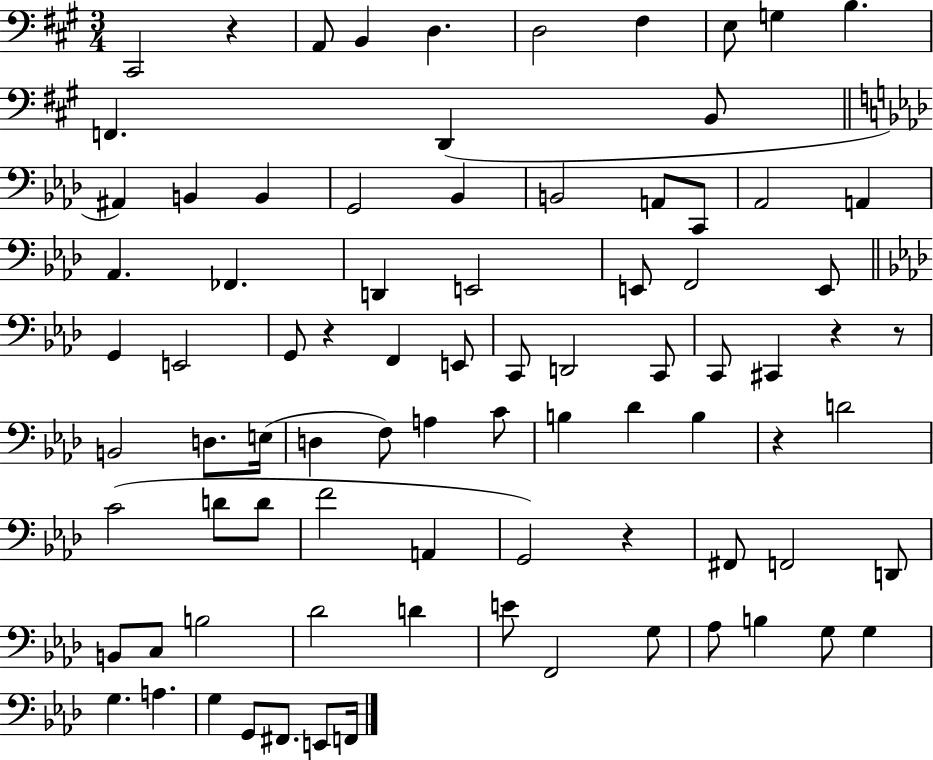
C#2/h R/q A2/e B2/q D3/q. D3/h F#3/q E3/e G3/q B3/q. F2/q. D2/q B2/e A#2/q B2/q B2/q G2/h Bb2/q B2/h A2/e C2/e Ab2/h A2/q Ab2/q. Fb2/q. D2/q E2/h E2/e F2/h E2/e G2/q E2/h G2/e R/q F2/q E2/e C2/e D2/h C2/e C2/e C#2/q R/q R/e B2/h D3/e. E3/s D3/q F3/e A3/q C4/e B3/q Db4/q B3/q R/q D4/h C4/h D4/e D4/e F4/h A2/q G2/h R/q F#2/e F2/h D2/e B2/e C3/e B3/h Db4/h D4/q E4/e F2/h G3/e Ab3/e B3/q G3/e G3/q G3/q. A3/q. G3/q G2/e F#2/e. E2/e F2/s